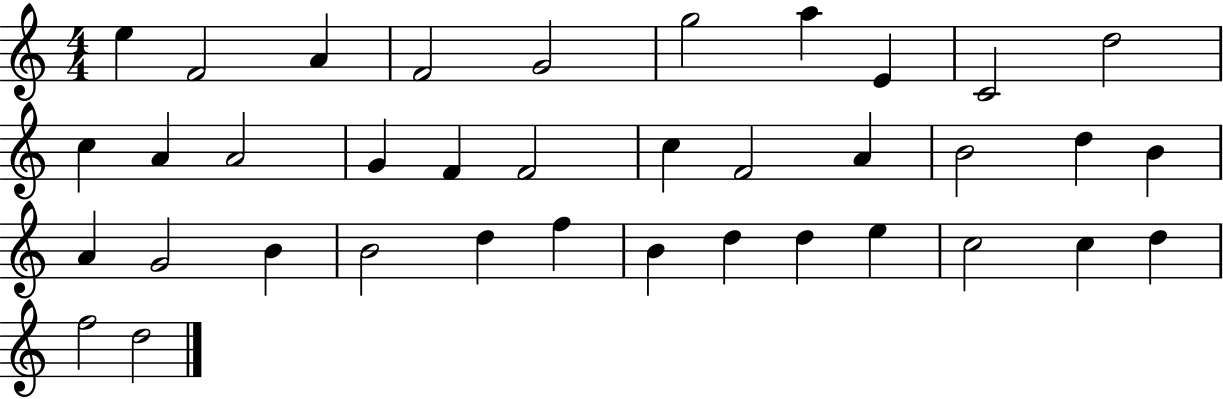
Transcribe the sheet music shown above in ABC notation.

X:1
T:
M:4/4
L:1/8
K:C
e2 F4 A2 | F4 G4 | g4 a2 E2 | C4 d4 |
c2 A2 A4 | G2 F2 F4 | c2 F4 A2 | B4 d2 B2 |
A2 G4 B2 | B4 d2 f2 | B2 d2 d2 e2 | c4 c2 d2 |
f4 d4 |]